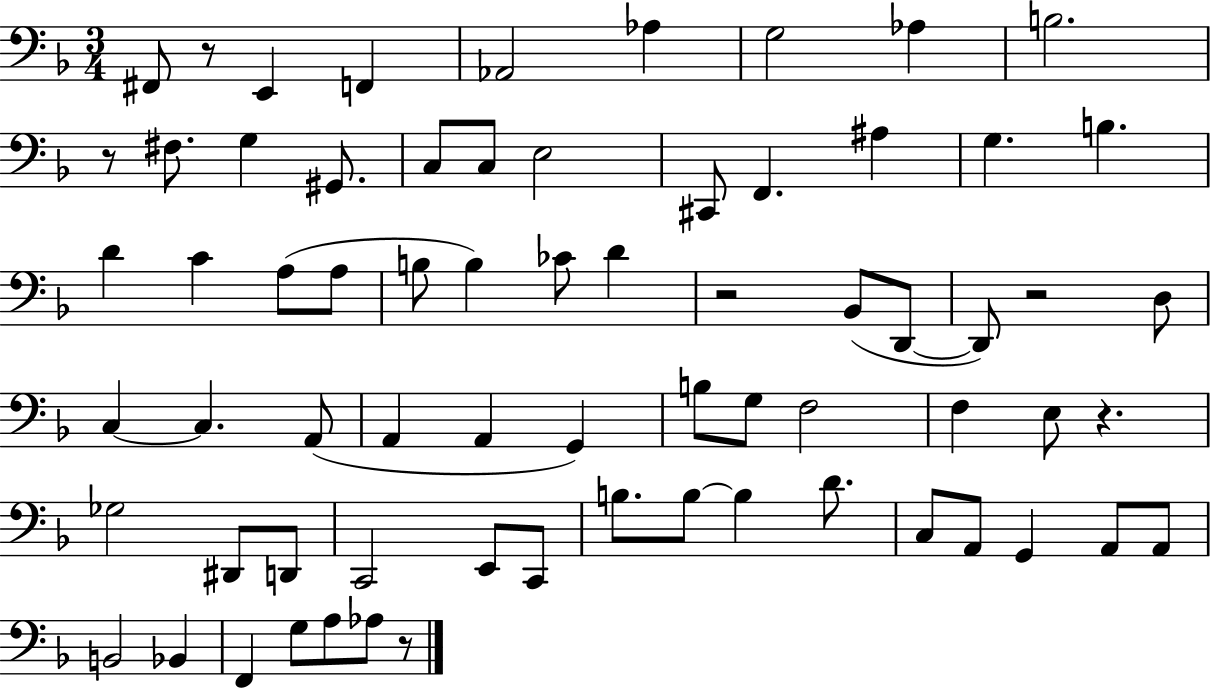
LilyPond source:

{
  \clef bass
  \numericTimeSignature
  \time 3/4
  \key f \major
  fis,8 r8 e,4 f,4 | aes,2 aes4 | g2 aes4 | b2. | \break r8 fis8. g4 gis,8. | c8 c8 e2 | cis,8 f,4. ais4 | g4. b4. | \break d'4 c'4 a8( a8 | b8 b4) ces'8 d'4 | r2 bes,8( d,8~ | d,8) r2 d8 | \break c4~ c4. a,8( | a,4 a,4 g,4) | b8 g8 f2 | f4 e8 r4. | \break ges2 dis,8 d,8 | c,2 e,8 c,8 | b8. b8~ b4 d'8. | c8 a,8 g,4 a,8 a,8 | \break b,2 bes,4 | f,4 g8 a8 aes8 r8 | \bar "|."
}